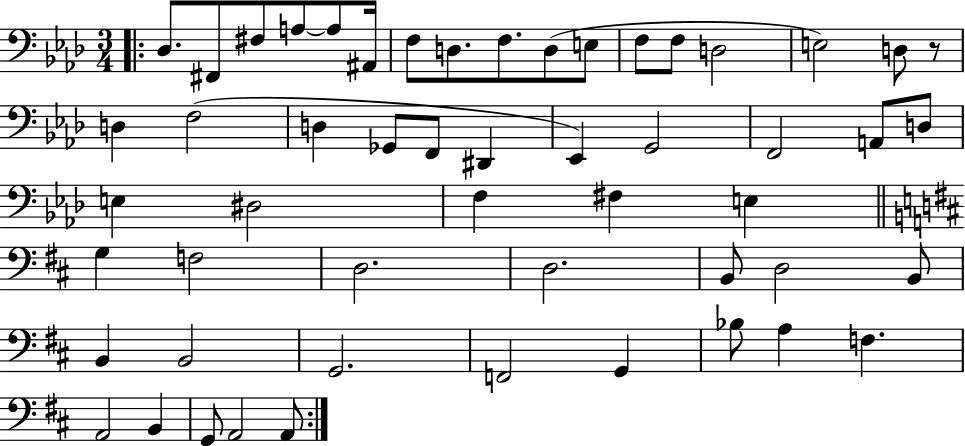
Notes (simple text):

Db3/e. F#2/e F#3/e A3/e A3/e A#2/s F3/e D3/e. F3/e. D3/e E3/e F3/e F3/e D3/h E3/h D3/e R/e D3/q F3/h D3/q Gb2/e F2/e D#2/q Eb2/q G2/h F2/h A2/e D3/e E3/q D#3/h F3/q F#3/q E3/q G3/q F3/h D3/h. D3/h. B2/e D3/h B2/e B2/q B2/h G2/h. F2/h G2/q Bb3/e A3/q F3/q. A2/h B2/q G2/e A2/h A2/e